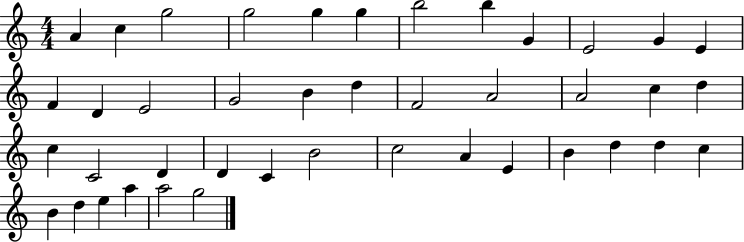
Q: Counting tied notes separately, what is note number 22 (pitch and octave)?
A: C5